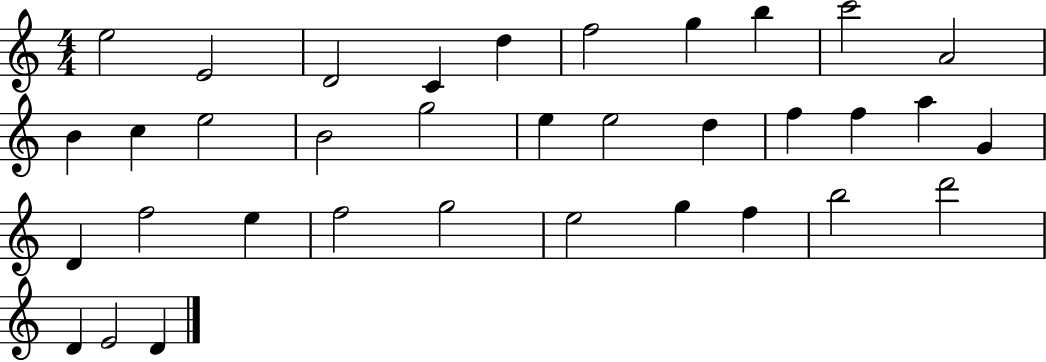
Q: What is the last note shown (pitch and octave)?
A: D4